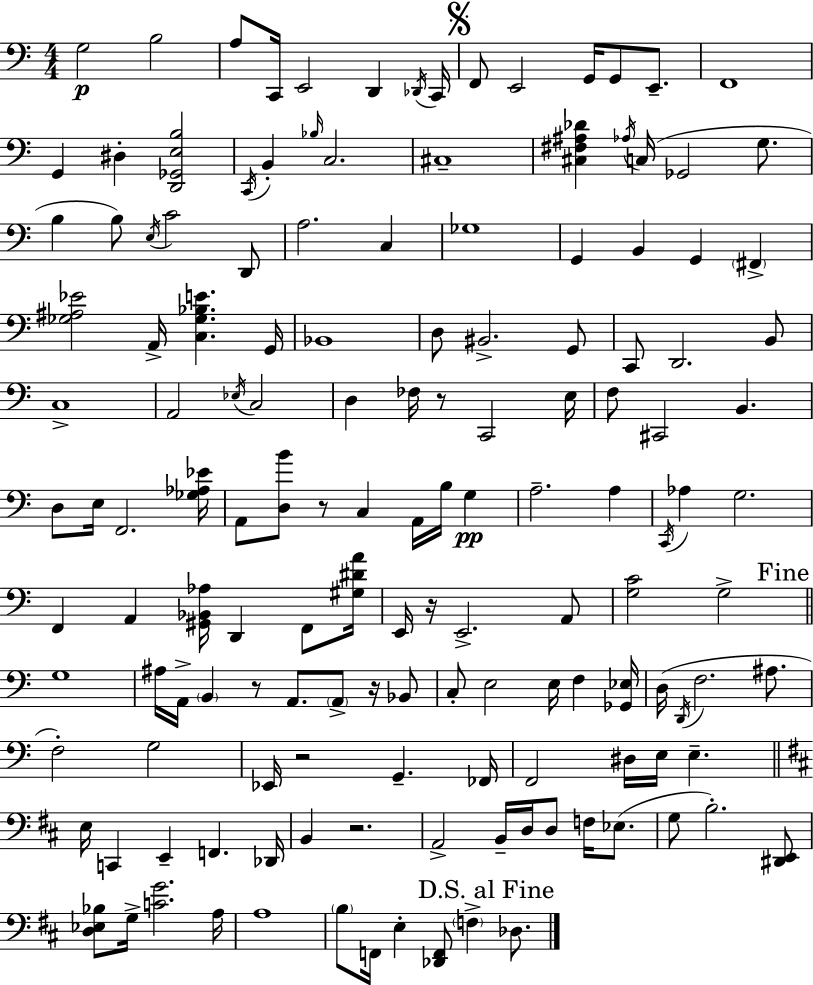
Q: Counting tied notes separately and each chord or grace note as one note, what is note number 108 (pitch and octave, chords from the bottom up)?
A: Fb2